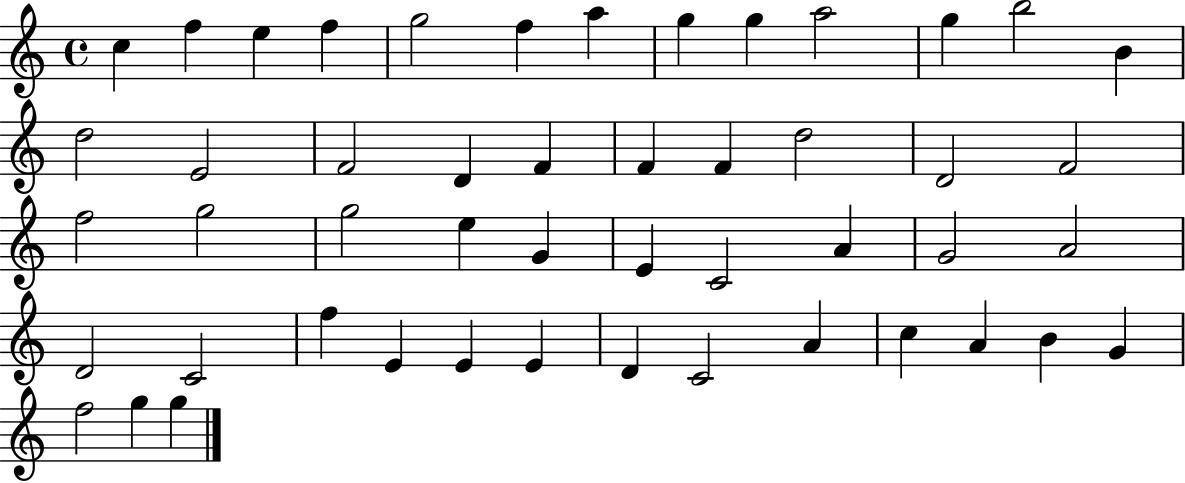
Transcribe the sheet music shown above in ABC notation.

X:1
T:
M:C
L:1/8
K:C
c2 f2 e2 f2 | g4 f2 a2 | g2 g2 a4 | g2 b4 B2 |
d4 E4 | F4 D2 F2 | F2 F2 d4 | D4 F4 |
f4 g4 | g4 e2 G2 | E2 C4 A2 | G4 A4 |
D4 C4 | f2 E2 E2 E2 | D2 C4 A2 | c2 A2 B2 G2 |
f4 g2 g2 |]